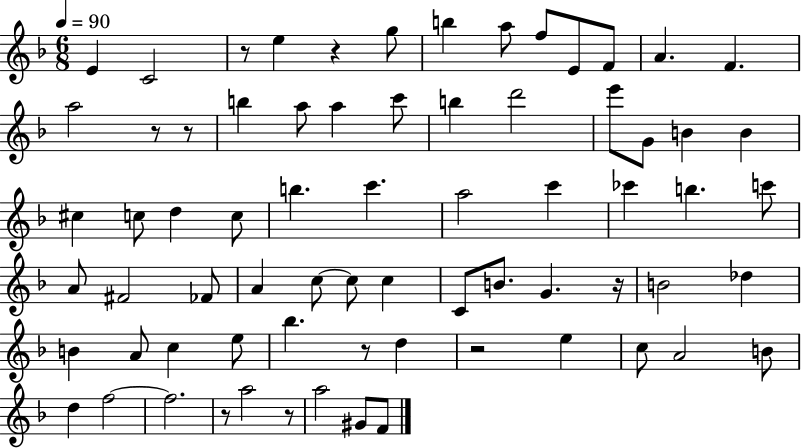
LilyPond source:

{
  \clef treble
  \numericTimeSignature
  \time 6/8
  \key f \major
  \tempo 4 = 90
  e'4 c'2 | r8 e''4 r4 g''8 | b''4 a''8 f''8 e'8 f'8 | a'4. f'4. | \break a''2 r8 r8 | b''4 a''8 a''4 c'''8 | b''4 d'''2 | e'''8 g'8 b'4 b'4 | \break cis''4 c''8 d''4 c''8 | b''4. c'''4. | a''2 c'''4 | ces'''4 b''4. c'''8 | \break a'8 fis'2 fes'8 | a'4 c''8~ c''8 c''4 | c'8 b'8. g'4. r16 | b'2 des''4 | \break b'4 a'8 c''4 e''8 | bes''4. r8 d''4 | r2 e''4 | c''8 a'2 b'8 | \break d''4 f''2~ | f''2. | r8 a''2 r8 | a''2 gis'8 f'8 | \break \bar "|."
}